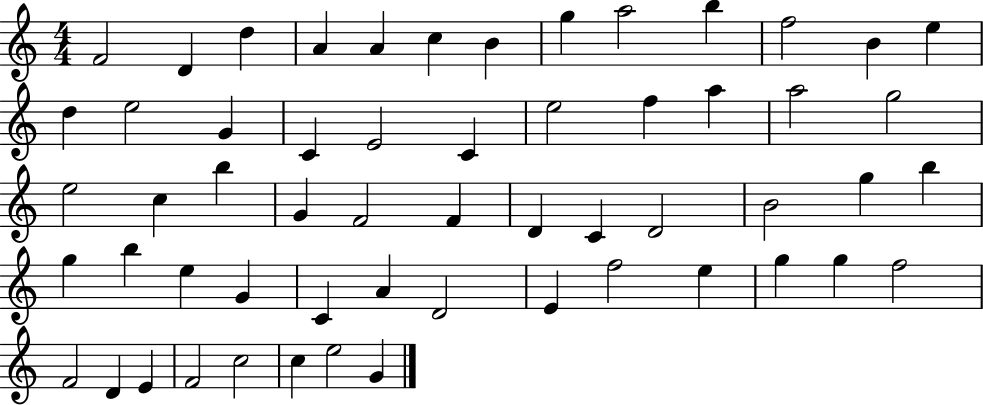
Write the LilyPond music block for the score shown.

{
  \clef treble
  \numericTimeSignature
  \time 4/4
  \key c \major
  f'2 d'4 d''4 | a'4 a'4 c''4 b'4 | g''4 a''2 b''4 | f''2 b'4 e''4 | \break d''4 e''2 g'4 | c'4 e'2 c'4 | e''2 f''4 a''4 | a''2 g''2 | \break e''2 c''4 b''4 | g'4 f'2 f'4 | d'4 c'4 d'2 | b'2 g''4 b''4 | \break g''4 b''4 e''4 g'4 | c'4 a'4 d'2 | e'4 f''2 e''4 | g''4 g''4 f''2 | \break f'2 d'4 e'4 | f'2 c''2 | c''4 e''2 g'4 | \bar "|."
}